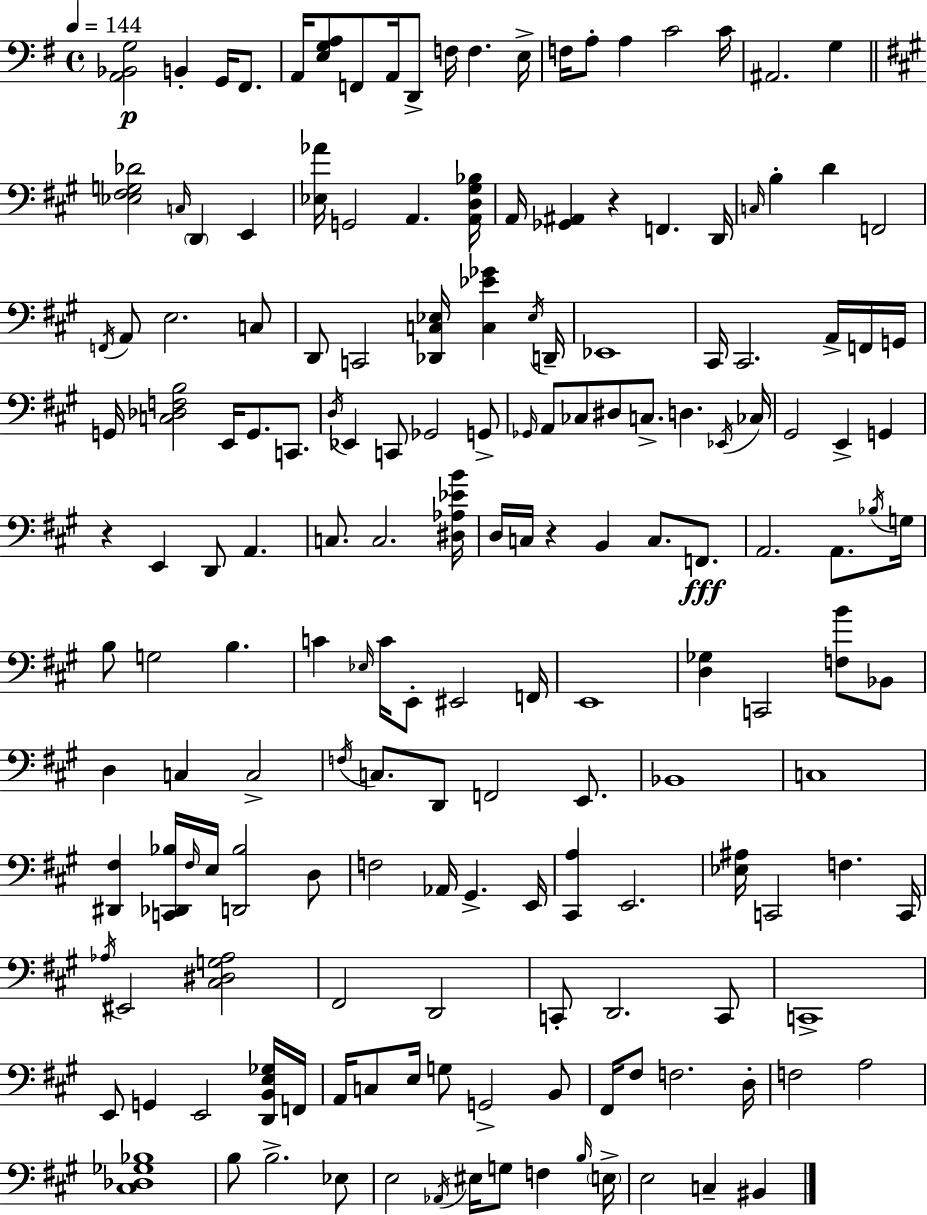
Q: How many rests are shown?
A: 3